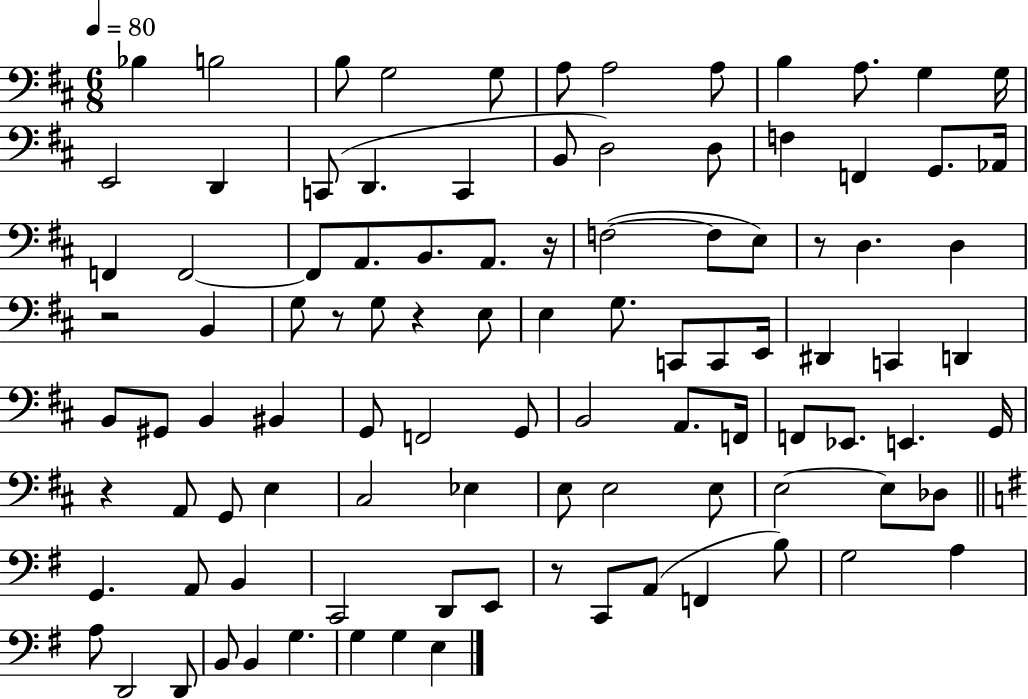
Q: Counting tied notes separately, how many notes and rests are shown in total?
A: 100